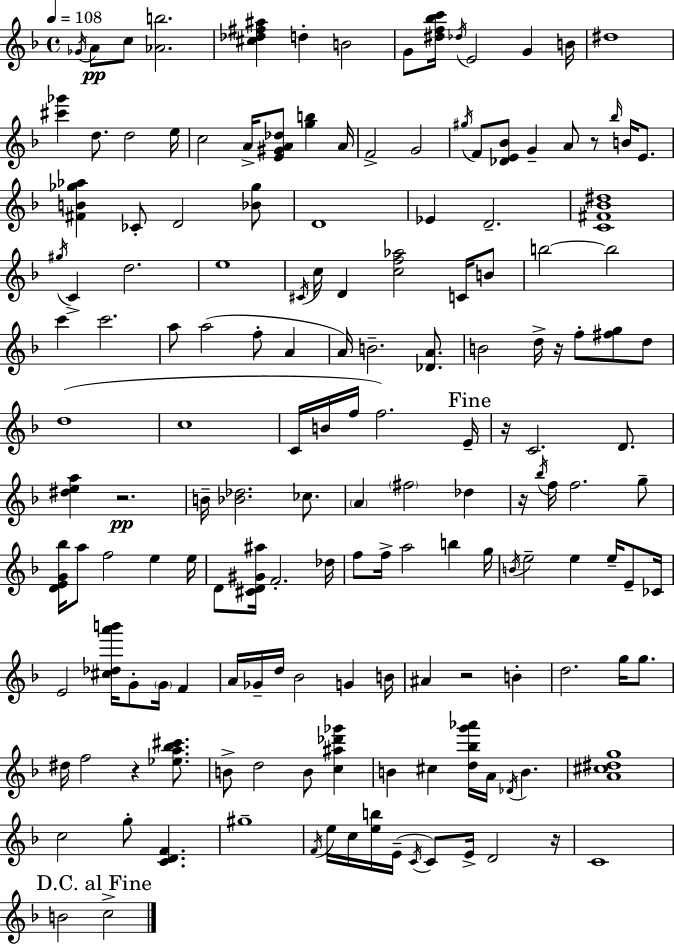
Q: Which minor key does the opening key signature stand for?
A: D minor